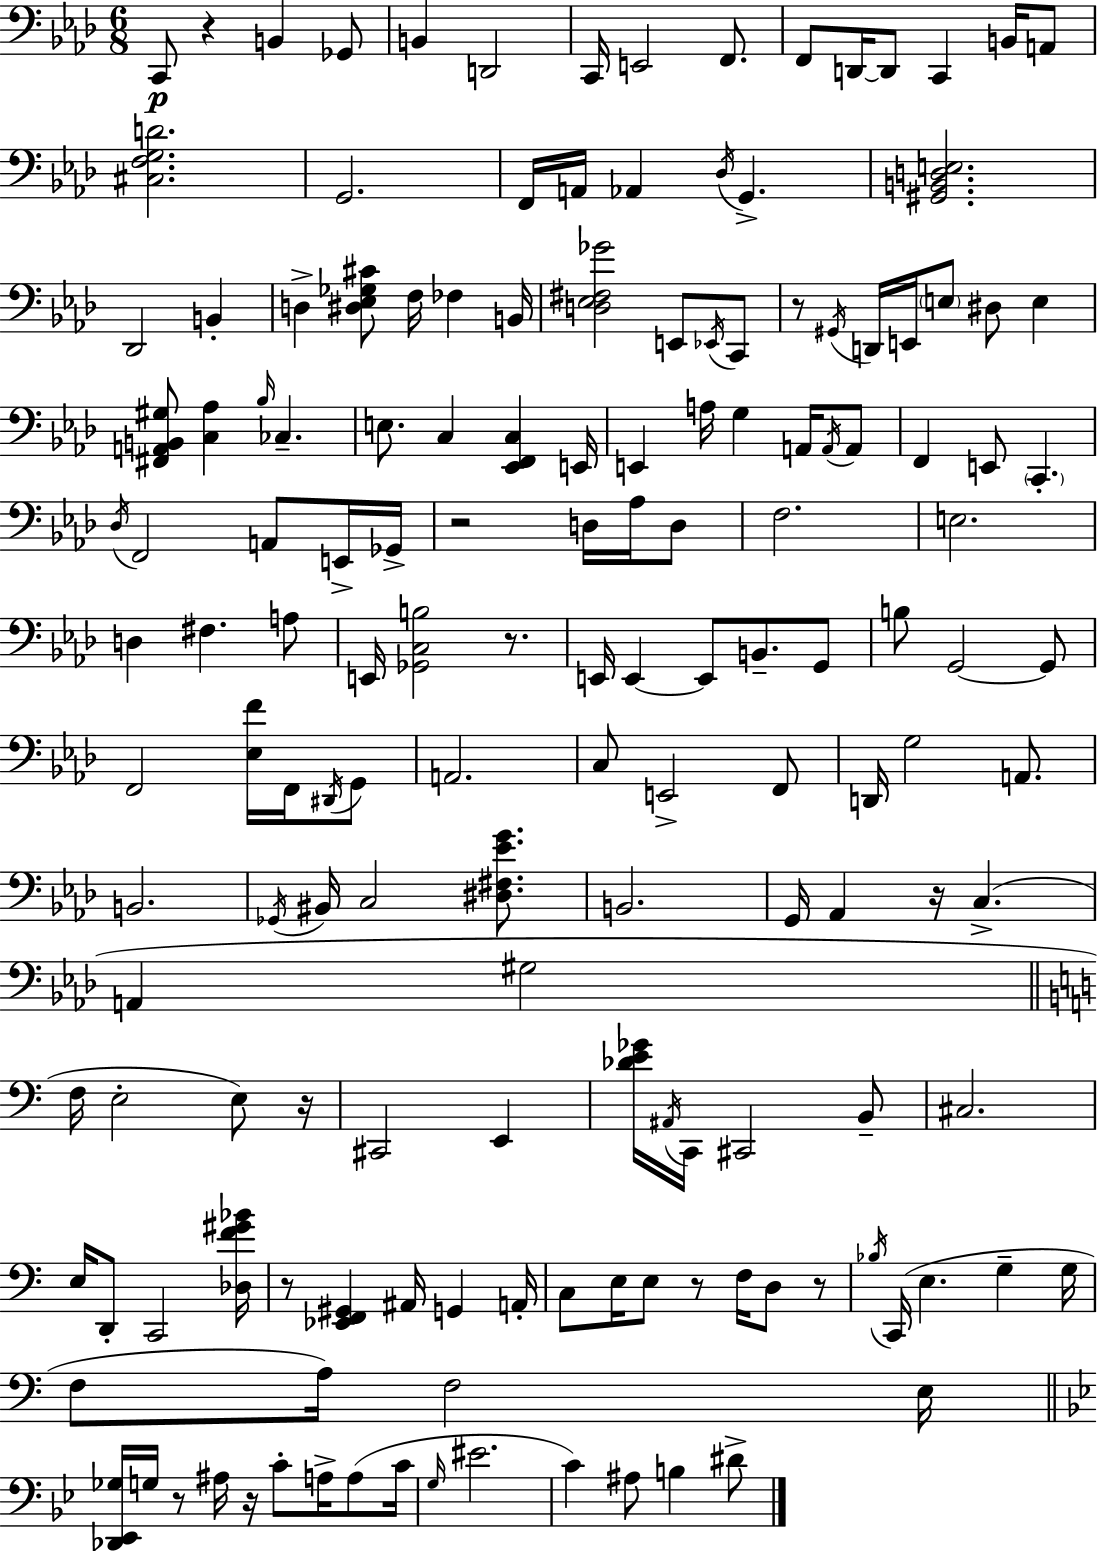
X:1
T:
M:6/8
L:1/8
K:Ab clef=bass
!p!C,, z2 =B,,2 _G,, | =B,,2 =D,,4 | C,,/2 =E,,4 F,,3/2 | F,, =D,,/2- =D,, C,,2 =B,,/2 =A,, |
[^C,F,G,=D]6 | G,,6 | F,,/2 =A,,/2 _A,,2 {/D,/2} !accent!G,,3 | [^G,,=B,,=D,=E,]6 |
D,,4 .=B,,2 | !accent!=D,2 [^D,E,_G,^C] F,/2 _F,2 =B,,/2 | [=D,E,^F,_G]4 =E,, {/_E,,/2} C,, | z {/^G,,/2} =D,,/2 =E,,/2 =E, ^D, =E,2 |
[^F,,=A,,=B,,^G,] [C,_A,]2 {_B,/2} !tenuto!_C,3 | =E,3/2 C,2 [_E,,F,,C,]2 =E,,/2 | =E,,2 =A,/2 G,2 =A,,/2 {/=A,,/2} =A,, | F,,2 =E,, .C,,3 |
{/D,/2} F,,4 =A,, !accent!=E,,/2 !accent!_G,,/2 | z4 =D,/2 A,/2 =D, | F,6 | =E,6 |
=D,2 ^F,3 =A, | =E,,/2 [_G,,C,=B,]4 z3/2 | =E,,/2 =E,,2- =E,, !tenuto!=B,,3/2 G,, | =B, G,,4- G,, |
F,,4 [E,F]/2 F,,/2 {/^D,,/2} G,, | =A,,6 | C, !accent!=E,,4 F,, | =D,,/2 G,4 =A,,3/2 |
=B,,6 | {/_G,,/2} ^B,,/2 C,4 [^D,^F,E=G]3/2 | =B,,6 | G,,/2 A,,2 z/2 (!accent!C,3 |
=A,,2 ^G,4 ||
K:C clef=bass
F,/2 .E,4 E,) z/2 | ^C,,4 E,,2 | [_DE_G]/2 {/^A,,/2} C,,/2 ^C,,4 !tenuto!B,, | ^C,6 |
E,/2 .D,, C,,4 [_D,F^G_B]/2 | z [_E,,F,,^G,,]2 ^A,,/2 =G,,2 .=A,,/2 | C, E,/2 E, z F,/2 D, z | {/_B,/2} (C,,/2 E,3 !tenuto!G,2 G,/2 |
F, A,/2) F,4 E,/2 ||
K:Gm clef=bass
[_D,,E,,_G,]/2 =G,/2 z ^A,/2 z/2 .C !accent!=A,/2 (=A, C/2 | {G,/2} ^E6 | C2) ^A, =B,2 !accent!^D |]